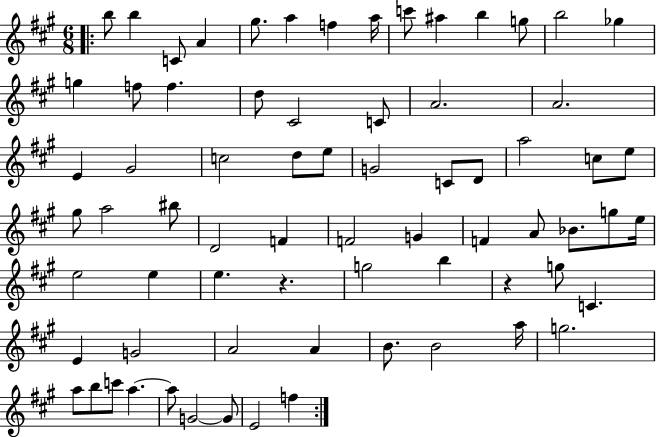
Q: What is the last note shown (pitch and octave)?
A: F5